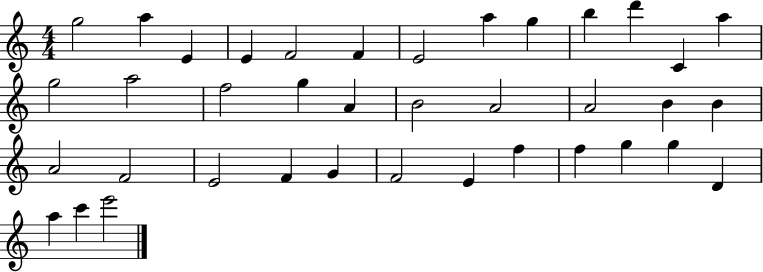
{
  \clef treble
  \numericTimeSignature
  \time 4/4
  \key c \major
  g''2 a''4 e'4 | e'4 f'2 f'4 | e'2 a''4 g''4 | b''4 d'''4 c'4 a''4 | \break g''2 a''2 | f''2 g''4 a'4 | b'2 a'2 | a'2 b'4 b'4 | \break a'2 f'2 | e'2 f'4 g'4 | f'2 e'4 f''4 | f''4 g''4 g''4 d'4 | \break a''4 c'''4 e'''2 | \bar "|."
}